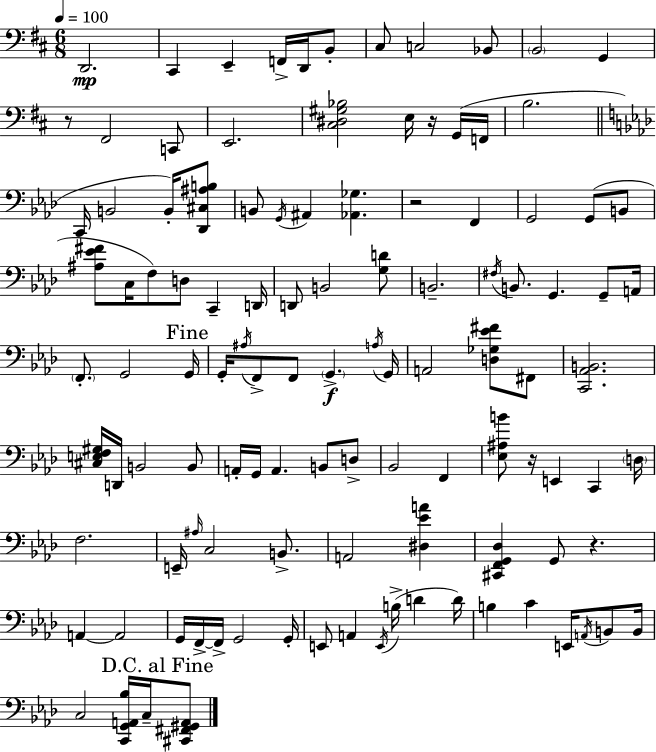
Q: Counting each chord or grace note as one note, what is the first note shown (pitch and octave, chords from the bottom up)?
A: D2